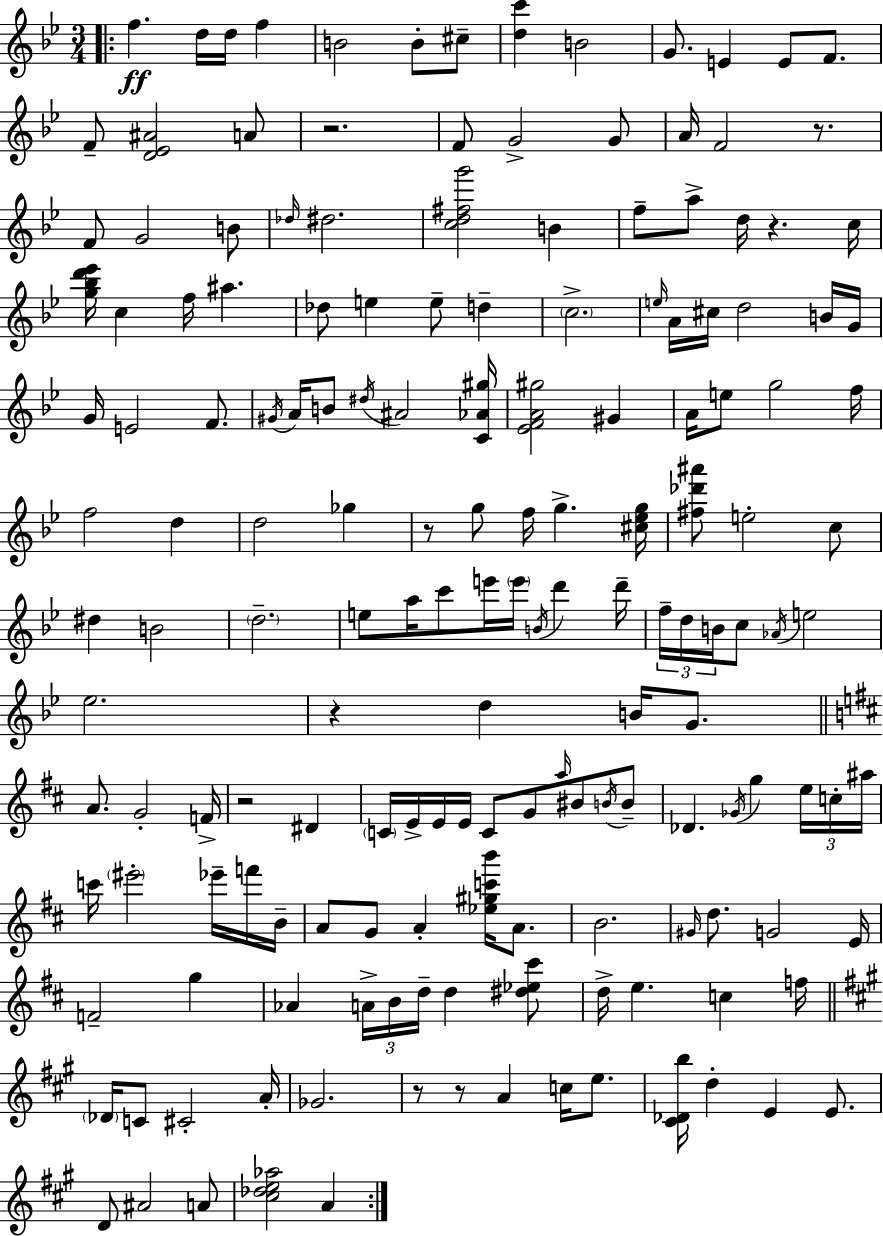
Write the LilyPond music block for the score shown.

{
  \clef treble
  \numericTimeSignature
  \time 3/4
  \key bes \major
  \repeat volta 2 { \bar ".|:" f''4.\ff d''16 d''16 f''4 | b'2 b'8-. cis''8-- | <d'' c'''>4 b'2 | g'8. e'4 e'8 f'8. | \break f'8-- <d' ees' ais'>2 a'8 | r2. | f'8 g'2-> g'8 | a'16 f'2 r8. | \break f'8 g'2 b'8 | \grace { des''16 } dis''2. | <c'' d'' fis'' g'''>2 b'4 | f''8-- a''8-> d''16 r4. c''16 | \break <g'' bes'' d''' ees'''>16 c''4 f''16 ais''4. | des''8 e''4 e''8-- d''4-- | \parenthesize c''2.-> | \grace { e''16 } a'16 cis''16 d''2 b'16 g'16 | \break g'16 e'2 f'8. | \acciaccatura { gis'16 } a'16 b'8 \acciaccatura { dis''16 } ais'2 <c' aes' gis''>16 | <ees' f' a' gis''>2 gis'4 | a'16 e''8 g''2 f''16 | \break f''2 d''4 | d''2 ges''4 | r8 g''8 f''16 g''4.-> <cis'' ees'' g''>16 | <fis'' des''' ais'''>8 e''2-. c''8 | \break dis''4 b'2 | \parenthesize d''2.-- | e''8 a''16 c'''8 e'''16 \parenthesize e'''16 \acciaccatura { b'16 } d'''4 d'''16-- | \tuplet 3/2 { f''16-- d''16 b'16 } c''8 \acciaccatura { aes'16 } e''2 | \break ees''2. | r4 d''4 b'16 g'8. | \bar "||" \break \key d \major a'8. g'2-. f'16-> | r2 dis'4 | \parenthesize c'16 e'16-> e'16 e'16 c'8 g'8 \grace { a''16 } bis'8 \acciaccatura { b'16 } b'8-- | des'4. \acciaccatura { ges'16 } g''4 \tuplet 3/2 { e''16 c''16-. ais''16 } | \break c'''16 \parenthesize eis'''2-. ees'''16-- f'''16 b'16-- | a'8 g'8 a'4-. <ees'' gis'' c''' b'''>16 a'8. | b'2. | \grace { gis'16 } d''8. g'2 e'16 | \break f'2-- g''4 | aes'4 \tuplet 3/2 { a'16-> b'16 d''16-- } d''4 <dis'' ees'' cis'''>8 | d''16-> e''4. c''4 f''16 | \bar "||" \break \key a \major \parenthesize des'16 c'8 cis'2-. a'16-. | ges'2. | r8 r8 a'4 c''16 e''8. | <cis' des' b''>16 d''4-. e'4 e'8. | \break d'8 ais'2 a'8 | <cis'' des'' e'' aes''>2 a'4 | }
}